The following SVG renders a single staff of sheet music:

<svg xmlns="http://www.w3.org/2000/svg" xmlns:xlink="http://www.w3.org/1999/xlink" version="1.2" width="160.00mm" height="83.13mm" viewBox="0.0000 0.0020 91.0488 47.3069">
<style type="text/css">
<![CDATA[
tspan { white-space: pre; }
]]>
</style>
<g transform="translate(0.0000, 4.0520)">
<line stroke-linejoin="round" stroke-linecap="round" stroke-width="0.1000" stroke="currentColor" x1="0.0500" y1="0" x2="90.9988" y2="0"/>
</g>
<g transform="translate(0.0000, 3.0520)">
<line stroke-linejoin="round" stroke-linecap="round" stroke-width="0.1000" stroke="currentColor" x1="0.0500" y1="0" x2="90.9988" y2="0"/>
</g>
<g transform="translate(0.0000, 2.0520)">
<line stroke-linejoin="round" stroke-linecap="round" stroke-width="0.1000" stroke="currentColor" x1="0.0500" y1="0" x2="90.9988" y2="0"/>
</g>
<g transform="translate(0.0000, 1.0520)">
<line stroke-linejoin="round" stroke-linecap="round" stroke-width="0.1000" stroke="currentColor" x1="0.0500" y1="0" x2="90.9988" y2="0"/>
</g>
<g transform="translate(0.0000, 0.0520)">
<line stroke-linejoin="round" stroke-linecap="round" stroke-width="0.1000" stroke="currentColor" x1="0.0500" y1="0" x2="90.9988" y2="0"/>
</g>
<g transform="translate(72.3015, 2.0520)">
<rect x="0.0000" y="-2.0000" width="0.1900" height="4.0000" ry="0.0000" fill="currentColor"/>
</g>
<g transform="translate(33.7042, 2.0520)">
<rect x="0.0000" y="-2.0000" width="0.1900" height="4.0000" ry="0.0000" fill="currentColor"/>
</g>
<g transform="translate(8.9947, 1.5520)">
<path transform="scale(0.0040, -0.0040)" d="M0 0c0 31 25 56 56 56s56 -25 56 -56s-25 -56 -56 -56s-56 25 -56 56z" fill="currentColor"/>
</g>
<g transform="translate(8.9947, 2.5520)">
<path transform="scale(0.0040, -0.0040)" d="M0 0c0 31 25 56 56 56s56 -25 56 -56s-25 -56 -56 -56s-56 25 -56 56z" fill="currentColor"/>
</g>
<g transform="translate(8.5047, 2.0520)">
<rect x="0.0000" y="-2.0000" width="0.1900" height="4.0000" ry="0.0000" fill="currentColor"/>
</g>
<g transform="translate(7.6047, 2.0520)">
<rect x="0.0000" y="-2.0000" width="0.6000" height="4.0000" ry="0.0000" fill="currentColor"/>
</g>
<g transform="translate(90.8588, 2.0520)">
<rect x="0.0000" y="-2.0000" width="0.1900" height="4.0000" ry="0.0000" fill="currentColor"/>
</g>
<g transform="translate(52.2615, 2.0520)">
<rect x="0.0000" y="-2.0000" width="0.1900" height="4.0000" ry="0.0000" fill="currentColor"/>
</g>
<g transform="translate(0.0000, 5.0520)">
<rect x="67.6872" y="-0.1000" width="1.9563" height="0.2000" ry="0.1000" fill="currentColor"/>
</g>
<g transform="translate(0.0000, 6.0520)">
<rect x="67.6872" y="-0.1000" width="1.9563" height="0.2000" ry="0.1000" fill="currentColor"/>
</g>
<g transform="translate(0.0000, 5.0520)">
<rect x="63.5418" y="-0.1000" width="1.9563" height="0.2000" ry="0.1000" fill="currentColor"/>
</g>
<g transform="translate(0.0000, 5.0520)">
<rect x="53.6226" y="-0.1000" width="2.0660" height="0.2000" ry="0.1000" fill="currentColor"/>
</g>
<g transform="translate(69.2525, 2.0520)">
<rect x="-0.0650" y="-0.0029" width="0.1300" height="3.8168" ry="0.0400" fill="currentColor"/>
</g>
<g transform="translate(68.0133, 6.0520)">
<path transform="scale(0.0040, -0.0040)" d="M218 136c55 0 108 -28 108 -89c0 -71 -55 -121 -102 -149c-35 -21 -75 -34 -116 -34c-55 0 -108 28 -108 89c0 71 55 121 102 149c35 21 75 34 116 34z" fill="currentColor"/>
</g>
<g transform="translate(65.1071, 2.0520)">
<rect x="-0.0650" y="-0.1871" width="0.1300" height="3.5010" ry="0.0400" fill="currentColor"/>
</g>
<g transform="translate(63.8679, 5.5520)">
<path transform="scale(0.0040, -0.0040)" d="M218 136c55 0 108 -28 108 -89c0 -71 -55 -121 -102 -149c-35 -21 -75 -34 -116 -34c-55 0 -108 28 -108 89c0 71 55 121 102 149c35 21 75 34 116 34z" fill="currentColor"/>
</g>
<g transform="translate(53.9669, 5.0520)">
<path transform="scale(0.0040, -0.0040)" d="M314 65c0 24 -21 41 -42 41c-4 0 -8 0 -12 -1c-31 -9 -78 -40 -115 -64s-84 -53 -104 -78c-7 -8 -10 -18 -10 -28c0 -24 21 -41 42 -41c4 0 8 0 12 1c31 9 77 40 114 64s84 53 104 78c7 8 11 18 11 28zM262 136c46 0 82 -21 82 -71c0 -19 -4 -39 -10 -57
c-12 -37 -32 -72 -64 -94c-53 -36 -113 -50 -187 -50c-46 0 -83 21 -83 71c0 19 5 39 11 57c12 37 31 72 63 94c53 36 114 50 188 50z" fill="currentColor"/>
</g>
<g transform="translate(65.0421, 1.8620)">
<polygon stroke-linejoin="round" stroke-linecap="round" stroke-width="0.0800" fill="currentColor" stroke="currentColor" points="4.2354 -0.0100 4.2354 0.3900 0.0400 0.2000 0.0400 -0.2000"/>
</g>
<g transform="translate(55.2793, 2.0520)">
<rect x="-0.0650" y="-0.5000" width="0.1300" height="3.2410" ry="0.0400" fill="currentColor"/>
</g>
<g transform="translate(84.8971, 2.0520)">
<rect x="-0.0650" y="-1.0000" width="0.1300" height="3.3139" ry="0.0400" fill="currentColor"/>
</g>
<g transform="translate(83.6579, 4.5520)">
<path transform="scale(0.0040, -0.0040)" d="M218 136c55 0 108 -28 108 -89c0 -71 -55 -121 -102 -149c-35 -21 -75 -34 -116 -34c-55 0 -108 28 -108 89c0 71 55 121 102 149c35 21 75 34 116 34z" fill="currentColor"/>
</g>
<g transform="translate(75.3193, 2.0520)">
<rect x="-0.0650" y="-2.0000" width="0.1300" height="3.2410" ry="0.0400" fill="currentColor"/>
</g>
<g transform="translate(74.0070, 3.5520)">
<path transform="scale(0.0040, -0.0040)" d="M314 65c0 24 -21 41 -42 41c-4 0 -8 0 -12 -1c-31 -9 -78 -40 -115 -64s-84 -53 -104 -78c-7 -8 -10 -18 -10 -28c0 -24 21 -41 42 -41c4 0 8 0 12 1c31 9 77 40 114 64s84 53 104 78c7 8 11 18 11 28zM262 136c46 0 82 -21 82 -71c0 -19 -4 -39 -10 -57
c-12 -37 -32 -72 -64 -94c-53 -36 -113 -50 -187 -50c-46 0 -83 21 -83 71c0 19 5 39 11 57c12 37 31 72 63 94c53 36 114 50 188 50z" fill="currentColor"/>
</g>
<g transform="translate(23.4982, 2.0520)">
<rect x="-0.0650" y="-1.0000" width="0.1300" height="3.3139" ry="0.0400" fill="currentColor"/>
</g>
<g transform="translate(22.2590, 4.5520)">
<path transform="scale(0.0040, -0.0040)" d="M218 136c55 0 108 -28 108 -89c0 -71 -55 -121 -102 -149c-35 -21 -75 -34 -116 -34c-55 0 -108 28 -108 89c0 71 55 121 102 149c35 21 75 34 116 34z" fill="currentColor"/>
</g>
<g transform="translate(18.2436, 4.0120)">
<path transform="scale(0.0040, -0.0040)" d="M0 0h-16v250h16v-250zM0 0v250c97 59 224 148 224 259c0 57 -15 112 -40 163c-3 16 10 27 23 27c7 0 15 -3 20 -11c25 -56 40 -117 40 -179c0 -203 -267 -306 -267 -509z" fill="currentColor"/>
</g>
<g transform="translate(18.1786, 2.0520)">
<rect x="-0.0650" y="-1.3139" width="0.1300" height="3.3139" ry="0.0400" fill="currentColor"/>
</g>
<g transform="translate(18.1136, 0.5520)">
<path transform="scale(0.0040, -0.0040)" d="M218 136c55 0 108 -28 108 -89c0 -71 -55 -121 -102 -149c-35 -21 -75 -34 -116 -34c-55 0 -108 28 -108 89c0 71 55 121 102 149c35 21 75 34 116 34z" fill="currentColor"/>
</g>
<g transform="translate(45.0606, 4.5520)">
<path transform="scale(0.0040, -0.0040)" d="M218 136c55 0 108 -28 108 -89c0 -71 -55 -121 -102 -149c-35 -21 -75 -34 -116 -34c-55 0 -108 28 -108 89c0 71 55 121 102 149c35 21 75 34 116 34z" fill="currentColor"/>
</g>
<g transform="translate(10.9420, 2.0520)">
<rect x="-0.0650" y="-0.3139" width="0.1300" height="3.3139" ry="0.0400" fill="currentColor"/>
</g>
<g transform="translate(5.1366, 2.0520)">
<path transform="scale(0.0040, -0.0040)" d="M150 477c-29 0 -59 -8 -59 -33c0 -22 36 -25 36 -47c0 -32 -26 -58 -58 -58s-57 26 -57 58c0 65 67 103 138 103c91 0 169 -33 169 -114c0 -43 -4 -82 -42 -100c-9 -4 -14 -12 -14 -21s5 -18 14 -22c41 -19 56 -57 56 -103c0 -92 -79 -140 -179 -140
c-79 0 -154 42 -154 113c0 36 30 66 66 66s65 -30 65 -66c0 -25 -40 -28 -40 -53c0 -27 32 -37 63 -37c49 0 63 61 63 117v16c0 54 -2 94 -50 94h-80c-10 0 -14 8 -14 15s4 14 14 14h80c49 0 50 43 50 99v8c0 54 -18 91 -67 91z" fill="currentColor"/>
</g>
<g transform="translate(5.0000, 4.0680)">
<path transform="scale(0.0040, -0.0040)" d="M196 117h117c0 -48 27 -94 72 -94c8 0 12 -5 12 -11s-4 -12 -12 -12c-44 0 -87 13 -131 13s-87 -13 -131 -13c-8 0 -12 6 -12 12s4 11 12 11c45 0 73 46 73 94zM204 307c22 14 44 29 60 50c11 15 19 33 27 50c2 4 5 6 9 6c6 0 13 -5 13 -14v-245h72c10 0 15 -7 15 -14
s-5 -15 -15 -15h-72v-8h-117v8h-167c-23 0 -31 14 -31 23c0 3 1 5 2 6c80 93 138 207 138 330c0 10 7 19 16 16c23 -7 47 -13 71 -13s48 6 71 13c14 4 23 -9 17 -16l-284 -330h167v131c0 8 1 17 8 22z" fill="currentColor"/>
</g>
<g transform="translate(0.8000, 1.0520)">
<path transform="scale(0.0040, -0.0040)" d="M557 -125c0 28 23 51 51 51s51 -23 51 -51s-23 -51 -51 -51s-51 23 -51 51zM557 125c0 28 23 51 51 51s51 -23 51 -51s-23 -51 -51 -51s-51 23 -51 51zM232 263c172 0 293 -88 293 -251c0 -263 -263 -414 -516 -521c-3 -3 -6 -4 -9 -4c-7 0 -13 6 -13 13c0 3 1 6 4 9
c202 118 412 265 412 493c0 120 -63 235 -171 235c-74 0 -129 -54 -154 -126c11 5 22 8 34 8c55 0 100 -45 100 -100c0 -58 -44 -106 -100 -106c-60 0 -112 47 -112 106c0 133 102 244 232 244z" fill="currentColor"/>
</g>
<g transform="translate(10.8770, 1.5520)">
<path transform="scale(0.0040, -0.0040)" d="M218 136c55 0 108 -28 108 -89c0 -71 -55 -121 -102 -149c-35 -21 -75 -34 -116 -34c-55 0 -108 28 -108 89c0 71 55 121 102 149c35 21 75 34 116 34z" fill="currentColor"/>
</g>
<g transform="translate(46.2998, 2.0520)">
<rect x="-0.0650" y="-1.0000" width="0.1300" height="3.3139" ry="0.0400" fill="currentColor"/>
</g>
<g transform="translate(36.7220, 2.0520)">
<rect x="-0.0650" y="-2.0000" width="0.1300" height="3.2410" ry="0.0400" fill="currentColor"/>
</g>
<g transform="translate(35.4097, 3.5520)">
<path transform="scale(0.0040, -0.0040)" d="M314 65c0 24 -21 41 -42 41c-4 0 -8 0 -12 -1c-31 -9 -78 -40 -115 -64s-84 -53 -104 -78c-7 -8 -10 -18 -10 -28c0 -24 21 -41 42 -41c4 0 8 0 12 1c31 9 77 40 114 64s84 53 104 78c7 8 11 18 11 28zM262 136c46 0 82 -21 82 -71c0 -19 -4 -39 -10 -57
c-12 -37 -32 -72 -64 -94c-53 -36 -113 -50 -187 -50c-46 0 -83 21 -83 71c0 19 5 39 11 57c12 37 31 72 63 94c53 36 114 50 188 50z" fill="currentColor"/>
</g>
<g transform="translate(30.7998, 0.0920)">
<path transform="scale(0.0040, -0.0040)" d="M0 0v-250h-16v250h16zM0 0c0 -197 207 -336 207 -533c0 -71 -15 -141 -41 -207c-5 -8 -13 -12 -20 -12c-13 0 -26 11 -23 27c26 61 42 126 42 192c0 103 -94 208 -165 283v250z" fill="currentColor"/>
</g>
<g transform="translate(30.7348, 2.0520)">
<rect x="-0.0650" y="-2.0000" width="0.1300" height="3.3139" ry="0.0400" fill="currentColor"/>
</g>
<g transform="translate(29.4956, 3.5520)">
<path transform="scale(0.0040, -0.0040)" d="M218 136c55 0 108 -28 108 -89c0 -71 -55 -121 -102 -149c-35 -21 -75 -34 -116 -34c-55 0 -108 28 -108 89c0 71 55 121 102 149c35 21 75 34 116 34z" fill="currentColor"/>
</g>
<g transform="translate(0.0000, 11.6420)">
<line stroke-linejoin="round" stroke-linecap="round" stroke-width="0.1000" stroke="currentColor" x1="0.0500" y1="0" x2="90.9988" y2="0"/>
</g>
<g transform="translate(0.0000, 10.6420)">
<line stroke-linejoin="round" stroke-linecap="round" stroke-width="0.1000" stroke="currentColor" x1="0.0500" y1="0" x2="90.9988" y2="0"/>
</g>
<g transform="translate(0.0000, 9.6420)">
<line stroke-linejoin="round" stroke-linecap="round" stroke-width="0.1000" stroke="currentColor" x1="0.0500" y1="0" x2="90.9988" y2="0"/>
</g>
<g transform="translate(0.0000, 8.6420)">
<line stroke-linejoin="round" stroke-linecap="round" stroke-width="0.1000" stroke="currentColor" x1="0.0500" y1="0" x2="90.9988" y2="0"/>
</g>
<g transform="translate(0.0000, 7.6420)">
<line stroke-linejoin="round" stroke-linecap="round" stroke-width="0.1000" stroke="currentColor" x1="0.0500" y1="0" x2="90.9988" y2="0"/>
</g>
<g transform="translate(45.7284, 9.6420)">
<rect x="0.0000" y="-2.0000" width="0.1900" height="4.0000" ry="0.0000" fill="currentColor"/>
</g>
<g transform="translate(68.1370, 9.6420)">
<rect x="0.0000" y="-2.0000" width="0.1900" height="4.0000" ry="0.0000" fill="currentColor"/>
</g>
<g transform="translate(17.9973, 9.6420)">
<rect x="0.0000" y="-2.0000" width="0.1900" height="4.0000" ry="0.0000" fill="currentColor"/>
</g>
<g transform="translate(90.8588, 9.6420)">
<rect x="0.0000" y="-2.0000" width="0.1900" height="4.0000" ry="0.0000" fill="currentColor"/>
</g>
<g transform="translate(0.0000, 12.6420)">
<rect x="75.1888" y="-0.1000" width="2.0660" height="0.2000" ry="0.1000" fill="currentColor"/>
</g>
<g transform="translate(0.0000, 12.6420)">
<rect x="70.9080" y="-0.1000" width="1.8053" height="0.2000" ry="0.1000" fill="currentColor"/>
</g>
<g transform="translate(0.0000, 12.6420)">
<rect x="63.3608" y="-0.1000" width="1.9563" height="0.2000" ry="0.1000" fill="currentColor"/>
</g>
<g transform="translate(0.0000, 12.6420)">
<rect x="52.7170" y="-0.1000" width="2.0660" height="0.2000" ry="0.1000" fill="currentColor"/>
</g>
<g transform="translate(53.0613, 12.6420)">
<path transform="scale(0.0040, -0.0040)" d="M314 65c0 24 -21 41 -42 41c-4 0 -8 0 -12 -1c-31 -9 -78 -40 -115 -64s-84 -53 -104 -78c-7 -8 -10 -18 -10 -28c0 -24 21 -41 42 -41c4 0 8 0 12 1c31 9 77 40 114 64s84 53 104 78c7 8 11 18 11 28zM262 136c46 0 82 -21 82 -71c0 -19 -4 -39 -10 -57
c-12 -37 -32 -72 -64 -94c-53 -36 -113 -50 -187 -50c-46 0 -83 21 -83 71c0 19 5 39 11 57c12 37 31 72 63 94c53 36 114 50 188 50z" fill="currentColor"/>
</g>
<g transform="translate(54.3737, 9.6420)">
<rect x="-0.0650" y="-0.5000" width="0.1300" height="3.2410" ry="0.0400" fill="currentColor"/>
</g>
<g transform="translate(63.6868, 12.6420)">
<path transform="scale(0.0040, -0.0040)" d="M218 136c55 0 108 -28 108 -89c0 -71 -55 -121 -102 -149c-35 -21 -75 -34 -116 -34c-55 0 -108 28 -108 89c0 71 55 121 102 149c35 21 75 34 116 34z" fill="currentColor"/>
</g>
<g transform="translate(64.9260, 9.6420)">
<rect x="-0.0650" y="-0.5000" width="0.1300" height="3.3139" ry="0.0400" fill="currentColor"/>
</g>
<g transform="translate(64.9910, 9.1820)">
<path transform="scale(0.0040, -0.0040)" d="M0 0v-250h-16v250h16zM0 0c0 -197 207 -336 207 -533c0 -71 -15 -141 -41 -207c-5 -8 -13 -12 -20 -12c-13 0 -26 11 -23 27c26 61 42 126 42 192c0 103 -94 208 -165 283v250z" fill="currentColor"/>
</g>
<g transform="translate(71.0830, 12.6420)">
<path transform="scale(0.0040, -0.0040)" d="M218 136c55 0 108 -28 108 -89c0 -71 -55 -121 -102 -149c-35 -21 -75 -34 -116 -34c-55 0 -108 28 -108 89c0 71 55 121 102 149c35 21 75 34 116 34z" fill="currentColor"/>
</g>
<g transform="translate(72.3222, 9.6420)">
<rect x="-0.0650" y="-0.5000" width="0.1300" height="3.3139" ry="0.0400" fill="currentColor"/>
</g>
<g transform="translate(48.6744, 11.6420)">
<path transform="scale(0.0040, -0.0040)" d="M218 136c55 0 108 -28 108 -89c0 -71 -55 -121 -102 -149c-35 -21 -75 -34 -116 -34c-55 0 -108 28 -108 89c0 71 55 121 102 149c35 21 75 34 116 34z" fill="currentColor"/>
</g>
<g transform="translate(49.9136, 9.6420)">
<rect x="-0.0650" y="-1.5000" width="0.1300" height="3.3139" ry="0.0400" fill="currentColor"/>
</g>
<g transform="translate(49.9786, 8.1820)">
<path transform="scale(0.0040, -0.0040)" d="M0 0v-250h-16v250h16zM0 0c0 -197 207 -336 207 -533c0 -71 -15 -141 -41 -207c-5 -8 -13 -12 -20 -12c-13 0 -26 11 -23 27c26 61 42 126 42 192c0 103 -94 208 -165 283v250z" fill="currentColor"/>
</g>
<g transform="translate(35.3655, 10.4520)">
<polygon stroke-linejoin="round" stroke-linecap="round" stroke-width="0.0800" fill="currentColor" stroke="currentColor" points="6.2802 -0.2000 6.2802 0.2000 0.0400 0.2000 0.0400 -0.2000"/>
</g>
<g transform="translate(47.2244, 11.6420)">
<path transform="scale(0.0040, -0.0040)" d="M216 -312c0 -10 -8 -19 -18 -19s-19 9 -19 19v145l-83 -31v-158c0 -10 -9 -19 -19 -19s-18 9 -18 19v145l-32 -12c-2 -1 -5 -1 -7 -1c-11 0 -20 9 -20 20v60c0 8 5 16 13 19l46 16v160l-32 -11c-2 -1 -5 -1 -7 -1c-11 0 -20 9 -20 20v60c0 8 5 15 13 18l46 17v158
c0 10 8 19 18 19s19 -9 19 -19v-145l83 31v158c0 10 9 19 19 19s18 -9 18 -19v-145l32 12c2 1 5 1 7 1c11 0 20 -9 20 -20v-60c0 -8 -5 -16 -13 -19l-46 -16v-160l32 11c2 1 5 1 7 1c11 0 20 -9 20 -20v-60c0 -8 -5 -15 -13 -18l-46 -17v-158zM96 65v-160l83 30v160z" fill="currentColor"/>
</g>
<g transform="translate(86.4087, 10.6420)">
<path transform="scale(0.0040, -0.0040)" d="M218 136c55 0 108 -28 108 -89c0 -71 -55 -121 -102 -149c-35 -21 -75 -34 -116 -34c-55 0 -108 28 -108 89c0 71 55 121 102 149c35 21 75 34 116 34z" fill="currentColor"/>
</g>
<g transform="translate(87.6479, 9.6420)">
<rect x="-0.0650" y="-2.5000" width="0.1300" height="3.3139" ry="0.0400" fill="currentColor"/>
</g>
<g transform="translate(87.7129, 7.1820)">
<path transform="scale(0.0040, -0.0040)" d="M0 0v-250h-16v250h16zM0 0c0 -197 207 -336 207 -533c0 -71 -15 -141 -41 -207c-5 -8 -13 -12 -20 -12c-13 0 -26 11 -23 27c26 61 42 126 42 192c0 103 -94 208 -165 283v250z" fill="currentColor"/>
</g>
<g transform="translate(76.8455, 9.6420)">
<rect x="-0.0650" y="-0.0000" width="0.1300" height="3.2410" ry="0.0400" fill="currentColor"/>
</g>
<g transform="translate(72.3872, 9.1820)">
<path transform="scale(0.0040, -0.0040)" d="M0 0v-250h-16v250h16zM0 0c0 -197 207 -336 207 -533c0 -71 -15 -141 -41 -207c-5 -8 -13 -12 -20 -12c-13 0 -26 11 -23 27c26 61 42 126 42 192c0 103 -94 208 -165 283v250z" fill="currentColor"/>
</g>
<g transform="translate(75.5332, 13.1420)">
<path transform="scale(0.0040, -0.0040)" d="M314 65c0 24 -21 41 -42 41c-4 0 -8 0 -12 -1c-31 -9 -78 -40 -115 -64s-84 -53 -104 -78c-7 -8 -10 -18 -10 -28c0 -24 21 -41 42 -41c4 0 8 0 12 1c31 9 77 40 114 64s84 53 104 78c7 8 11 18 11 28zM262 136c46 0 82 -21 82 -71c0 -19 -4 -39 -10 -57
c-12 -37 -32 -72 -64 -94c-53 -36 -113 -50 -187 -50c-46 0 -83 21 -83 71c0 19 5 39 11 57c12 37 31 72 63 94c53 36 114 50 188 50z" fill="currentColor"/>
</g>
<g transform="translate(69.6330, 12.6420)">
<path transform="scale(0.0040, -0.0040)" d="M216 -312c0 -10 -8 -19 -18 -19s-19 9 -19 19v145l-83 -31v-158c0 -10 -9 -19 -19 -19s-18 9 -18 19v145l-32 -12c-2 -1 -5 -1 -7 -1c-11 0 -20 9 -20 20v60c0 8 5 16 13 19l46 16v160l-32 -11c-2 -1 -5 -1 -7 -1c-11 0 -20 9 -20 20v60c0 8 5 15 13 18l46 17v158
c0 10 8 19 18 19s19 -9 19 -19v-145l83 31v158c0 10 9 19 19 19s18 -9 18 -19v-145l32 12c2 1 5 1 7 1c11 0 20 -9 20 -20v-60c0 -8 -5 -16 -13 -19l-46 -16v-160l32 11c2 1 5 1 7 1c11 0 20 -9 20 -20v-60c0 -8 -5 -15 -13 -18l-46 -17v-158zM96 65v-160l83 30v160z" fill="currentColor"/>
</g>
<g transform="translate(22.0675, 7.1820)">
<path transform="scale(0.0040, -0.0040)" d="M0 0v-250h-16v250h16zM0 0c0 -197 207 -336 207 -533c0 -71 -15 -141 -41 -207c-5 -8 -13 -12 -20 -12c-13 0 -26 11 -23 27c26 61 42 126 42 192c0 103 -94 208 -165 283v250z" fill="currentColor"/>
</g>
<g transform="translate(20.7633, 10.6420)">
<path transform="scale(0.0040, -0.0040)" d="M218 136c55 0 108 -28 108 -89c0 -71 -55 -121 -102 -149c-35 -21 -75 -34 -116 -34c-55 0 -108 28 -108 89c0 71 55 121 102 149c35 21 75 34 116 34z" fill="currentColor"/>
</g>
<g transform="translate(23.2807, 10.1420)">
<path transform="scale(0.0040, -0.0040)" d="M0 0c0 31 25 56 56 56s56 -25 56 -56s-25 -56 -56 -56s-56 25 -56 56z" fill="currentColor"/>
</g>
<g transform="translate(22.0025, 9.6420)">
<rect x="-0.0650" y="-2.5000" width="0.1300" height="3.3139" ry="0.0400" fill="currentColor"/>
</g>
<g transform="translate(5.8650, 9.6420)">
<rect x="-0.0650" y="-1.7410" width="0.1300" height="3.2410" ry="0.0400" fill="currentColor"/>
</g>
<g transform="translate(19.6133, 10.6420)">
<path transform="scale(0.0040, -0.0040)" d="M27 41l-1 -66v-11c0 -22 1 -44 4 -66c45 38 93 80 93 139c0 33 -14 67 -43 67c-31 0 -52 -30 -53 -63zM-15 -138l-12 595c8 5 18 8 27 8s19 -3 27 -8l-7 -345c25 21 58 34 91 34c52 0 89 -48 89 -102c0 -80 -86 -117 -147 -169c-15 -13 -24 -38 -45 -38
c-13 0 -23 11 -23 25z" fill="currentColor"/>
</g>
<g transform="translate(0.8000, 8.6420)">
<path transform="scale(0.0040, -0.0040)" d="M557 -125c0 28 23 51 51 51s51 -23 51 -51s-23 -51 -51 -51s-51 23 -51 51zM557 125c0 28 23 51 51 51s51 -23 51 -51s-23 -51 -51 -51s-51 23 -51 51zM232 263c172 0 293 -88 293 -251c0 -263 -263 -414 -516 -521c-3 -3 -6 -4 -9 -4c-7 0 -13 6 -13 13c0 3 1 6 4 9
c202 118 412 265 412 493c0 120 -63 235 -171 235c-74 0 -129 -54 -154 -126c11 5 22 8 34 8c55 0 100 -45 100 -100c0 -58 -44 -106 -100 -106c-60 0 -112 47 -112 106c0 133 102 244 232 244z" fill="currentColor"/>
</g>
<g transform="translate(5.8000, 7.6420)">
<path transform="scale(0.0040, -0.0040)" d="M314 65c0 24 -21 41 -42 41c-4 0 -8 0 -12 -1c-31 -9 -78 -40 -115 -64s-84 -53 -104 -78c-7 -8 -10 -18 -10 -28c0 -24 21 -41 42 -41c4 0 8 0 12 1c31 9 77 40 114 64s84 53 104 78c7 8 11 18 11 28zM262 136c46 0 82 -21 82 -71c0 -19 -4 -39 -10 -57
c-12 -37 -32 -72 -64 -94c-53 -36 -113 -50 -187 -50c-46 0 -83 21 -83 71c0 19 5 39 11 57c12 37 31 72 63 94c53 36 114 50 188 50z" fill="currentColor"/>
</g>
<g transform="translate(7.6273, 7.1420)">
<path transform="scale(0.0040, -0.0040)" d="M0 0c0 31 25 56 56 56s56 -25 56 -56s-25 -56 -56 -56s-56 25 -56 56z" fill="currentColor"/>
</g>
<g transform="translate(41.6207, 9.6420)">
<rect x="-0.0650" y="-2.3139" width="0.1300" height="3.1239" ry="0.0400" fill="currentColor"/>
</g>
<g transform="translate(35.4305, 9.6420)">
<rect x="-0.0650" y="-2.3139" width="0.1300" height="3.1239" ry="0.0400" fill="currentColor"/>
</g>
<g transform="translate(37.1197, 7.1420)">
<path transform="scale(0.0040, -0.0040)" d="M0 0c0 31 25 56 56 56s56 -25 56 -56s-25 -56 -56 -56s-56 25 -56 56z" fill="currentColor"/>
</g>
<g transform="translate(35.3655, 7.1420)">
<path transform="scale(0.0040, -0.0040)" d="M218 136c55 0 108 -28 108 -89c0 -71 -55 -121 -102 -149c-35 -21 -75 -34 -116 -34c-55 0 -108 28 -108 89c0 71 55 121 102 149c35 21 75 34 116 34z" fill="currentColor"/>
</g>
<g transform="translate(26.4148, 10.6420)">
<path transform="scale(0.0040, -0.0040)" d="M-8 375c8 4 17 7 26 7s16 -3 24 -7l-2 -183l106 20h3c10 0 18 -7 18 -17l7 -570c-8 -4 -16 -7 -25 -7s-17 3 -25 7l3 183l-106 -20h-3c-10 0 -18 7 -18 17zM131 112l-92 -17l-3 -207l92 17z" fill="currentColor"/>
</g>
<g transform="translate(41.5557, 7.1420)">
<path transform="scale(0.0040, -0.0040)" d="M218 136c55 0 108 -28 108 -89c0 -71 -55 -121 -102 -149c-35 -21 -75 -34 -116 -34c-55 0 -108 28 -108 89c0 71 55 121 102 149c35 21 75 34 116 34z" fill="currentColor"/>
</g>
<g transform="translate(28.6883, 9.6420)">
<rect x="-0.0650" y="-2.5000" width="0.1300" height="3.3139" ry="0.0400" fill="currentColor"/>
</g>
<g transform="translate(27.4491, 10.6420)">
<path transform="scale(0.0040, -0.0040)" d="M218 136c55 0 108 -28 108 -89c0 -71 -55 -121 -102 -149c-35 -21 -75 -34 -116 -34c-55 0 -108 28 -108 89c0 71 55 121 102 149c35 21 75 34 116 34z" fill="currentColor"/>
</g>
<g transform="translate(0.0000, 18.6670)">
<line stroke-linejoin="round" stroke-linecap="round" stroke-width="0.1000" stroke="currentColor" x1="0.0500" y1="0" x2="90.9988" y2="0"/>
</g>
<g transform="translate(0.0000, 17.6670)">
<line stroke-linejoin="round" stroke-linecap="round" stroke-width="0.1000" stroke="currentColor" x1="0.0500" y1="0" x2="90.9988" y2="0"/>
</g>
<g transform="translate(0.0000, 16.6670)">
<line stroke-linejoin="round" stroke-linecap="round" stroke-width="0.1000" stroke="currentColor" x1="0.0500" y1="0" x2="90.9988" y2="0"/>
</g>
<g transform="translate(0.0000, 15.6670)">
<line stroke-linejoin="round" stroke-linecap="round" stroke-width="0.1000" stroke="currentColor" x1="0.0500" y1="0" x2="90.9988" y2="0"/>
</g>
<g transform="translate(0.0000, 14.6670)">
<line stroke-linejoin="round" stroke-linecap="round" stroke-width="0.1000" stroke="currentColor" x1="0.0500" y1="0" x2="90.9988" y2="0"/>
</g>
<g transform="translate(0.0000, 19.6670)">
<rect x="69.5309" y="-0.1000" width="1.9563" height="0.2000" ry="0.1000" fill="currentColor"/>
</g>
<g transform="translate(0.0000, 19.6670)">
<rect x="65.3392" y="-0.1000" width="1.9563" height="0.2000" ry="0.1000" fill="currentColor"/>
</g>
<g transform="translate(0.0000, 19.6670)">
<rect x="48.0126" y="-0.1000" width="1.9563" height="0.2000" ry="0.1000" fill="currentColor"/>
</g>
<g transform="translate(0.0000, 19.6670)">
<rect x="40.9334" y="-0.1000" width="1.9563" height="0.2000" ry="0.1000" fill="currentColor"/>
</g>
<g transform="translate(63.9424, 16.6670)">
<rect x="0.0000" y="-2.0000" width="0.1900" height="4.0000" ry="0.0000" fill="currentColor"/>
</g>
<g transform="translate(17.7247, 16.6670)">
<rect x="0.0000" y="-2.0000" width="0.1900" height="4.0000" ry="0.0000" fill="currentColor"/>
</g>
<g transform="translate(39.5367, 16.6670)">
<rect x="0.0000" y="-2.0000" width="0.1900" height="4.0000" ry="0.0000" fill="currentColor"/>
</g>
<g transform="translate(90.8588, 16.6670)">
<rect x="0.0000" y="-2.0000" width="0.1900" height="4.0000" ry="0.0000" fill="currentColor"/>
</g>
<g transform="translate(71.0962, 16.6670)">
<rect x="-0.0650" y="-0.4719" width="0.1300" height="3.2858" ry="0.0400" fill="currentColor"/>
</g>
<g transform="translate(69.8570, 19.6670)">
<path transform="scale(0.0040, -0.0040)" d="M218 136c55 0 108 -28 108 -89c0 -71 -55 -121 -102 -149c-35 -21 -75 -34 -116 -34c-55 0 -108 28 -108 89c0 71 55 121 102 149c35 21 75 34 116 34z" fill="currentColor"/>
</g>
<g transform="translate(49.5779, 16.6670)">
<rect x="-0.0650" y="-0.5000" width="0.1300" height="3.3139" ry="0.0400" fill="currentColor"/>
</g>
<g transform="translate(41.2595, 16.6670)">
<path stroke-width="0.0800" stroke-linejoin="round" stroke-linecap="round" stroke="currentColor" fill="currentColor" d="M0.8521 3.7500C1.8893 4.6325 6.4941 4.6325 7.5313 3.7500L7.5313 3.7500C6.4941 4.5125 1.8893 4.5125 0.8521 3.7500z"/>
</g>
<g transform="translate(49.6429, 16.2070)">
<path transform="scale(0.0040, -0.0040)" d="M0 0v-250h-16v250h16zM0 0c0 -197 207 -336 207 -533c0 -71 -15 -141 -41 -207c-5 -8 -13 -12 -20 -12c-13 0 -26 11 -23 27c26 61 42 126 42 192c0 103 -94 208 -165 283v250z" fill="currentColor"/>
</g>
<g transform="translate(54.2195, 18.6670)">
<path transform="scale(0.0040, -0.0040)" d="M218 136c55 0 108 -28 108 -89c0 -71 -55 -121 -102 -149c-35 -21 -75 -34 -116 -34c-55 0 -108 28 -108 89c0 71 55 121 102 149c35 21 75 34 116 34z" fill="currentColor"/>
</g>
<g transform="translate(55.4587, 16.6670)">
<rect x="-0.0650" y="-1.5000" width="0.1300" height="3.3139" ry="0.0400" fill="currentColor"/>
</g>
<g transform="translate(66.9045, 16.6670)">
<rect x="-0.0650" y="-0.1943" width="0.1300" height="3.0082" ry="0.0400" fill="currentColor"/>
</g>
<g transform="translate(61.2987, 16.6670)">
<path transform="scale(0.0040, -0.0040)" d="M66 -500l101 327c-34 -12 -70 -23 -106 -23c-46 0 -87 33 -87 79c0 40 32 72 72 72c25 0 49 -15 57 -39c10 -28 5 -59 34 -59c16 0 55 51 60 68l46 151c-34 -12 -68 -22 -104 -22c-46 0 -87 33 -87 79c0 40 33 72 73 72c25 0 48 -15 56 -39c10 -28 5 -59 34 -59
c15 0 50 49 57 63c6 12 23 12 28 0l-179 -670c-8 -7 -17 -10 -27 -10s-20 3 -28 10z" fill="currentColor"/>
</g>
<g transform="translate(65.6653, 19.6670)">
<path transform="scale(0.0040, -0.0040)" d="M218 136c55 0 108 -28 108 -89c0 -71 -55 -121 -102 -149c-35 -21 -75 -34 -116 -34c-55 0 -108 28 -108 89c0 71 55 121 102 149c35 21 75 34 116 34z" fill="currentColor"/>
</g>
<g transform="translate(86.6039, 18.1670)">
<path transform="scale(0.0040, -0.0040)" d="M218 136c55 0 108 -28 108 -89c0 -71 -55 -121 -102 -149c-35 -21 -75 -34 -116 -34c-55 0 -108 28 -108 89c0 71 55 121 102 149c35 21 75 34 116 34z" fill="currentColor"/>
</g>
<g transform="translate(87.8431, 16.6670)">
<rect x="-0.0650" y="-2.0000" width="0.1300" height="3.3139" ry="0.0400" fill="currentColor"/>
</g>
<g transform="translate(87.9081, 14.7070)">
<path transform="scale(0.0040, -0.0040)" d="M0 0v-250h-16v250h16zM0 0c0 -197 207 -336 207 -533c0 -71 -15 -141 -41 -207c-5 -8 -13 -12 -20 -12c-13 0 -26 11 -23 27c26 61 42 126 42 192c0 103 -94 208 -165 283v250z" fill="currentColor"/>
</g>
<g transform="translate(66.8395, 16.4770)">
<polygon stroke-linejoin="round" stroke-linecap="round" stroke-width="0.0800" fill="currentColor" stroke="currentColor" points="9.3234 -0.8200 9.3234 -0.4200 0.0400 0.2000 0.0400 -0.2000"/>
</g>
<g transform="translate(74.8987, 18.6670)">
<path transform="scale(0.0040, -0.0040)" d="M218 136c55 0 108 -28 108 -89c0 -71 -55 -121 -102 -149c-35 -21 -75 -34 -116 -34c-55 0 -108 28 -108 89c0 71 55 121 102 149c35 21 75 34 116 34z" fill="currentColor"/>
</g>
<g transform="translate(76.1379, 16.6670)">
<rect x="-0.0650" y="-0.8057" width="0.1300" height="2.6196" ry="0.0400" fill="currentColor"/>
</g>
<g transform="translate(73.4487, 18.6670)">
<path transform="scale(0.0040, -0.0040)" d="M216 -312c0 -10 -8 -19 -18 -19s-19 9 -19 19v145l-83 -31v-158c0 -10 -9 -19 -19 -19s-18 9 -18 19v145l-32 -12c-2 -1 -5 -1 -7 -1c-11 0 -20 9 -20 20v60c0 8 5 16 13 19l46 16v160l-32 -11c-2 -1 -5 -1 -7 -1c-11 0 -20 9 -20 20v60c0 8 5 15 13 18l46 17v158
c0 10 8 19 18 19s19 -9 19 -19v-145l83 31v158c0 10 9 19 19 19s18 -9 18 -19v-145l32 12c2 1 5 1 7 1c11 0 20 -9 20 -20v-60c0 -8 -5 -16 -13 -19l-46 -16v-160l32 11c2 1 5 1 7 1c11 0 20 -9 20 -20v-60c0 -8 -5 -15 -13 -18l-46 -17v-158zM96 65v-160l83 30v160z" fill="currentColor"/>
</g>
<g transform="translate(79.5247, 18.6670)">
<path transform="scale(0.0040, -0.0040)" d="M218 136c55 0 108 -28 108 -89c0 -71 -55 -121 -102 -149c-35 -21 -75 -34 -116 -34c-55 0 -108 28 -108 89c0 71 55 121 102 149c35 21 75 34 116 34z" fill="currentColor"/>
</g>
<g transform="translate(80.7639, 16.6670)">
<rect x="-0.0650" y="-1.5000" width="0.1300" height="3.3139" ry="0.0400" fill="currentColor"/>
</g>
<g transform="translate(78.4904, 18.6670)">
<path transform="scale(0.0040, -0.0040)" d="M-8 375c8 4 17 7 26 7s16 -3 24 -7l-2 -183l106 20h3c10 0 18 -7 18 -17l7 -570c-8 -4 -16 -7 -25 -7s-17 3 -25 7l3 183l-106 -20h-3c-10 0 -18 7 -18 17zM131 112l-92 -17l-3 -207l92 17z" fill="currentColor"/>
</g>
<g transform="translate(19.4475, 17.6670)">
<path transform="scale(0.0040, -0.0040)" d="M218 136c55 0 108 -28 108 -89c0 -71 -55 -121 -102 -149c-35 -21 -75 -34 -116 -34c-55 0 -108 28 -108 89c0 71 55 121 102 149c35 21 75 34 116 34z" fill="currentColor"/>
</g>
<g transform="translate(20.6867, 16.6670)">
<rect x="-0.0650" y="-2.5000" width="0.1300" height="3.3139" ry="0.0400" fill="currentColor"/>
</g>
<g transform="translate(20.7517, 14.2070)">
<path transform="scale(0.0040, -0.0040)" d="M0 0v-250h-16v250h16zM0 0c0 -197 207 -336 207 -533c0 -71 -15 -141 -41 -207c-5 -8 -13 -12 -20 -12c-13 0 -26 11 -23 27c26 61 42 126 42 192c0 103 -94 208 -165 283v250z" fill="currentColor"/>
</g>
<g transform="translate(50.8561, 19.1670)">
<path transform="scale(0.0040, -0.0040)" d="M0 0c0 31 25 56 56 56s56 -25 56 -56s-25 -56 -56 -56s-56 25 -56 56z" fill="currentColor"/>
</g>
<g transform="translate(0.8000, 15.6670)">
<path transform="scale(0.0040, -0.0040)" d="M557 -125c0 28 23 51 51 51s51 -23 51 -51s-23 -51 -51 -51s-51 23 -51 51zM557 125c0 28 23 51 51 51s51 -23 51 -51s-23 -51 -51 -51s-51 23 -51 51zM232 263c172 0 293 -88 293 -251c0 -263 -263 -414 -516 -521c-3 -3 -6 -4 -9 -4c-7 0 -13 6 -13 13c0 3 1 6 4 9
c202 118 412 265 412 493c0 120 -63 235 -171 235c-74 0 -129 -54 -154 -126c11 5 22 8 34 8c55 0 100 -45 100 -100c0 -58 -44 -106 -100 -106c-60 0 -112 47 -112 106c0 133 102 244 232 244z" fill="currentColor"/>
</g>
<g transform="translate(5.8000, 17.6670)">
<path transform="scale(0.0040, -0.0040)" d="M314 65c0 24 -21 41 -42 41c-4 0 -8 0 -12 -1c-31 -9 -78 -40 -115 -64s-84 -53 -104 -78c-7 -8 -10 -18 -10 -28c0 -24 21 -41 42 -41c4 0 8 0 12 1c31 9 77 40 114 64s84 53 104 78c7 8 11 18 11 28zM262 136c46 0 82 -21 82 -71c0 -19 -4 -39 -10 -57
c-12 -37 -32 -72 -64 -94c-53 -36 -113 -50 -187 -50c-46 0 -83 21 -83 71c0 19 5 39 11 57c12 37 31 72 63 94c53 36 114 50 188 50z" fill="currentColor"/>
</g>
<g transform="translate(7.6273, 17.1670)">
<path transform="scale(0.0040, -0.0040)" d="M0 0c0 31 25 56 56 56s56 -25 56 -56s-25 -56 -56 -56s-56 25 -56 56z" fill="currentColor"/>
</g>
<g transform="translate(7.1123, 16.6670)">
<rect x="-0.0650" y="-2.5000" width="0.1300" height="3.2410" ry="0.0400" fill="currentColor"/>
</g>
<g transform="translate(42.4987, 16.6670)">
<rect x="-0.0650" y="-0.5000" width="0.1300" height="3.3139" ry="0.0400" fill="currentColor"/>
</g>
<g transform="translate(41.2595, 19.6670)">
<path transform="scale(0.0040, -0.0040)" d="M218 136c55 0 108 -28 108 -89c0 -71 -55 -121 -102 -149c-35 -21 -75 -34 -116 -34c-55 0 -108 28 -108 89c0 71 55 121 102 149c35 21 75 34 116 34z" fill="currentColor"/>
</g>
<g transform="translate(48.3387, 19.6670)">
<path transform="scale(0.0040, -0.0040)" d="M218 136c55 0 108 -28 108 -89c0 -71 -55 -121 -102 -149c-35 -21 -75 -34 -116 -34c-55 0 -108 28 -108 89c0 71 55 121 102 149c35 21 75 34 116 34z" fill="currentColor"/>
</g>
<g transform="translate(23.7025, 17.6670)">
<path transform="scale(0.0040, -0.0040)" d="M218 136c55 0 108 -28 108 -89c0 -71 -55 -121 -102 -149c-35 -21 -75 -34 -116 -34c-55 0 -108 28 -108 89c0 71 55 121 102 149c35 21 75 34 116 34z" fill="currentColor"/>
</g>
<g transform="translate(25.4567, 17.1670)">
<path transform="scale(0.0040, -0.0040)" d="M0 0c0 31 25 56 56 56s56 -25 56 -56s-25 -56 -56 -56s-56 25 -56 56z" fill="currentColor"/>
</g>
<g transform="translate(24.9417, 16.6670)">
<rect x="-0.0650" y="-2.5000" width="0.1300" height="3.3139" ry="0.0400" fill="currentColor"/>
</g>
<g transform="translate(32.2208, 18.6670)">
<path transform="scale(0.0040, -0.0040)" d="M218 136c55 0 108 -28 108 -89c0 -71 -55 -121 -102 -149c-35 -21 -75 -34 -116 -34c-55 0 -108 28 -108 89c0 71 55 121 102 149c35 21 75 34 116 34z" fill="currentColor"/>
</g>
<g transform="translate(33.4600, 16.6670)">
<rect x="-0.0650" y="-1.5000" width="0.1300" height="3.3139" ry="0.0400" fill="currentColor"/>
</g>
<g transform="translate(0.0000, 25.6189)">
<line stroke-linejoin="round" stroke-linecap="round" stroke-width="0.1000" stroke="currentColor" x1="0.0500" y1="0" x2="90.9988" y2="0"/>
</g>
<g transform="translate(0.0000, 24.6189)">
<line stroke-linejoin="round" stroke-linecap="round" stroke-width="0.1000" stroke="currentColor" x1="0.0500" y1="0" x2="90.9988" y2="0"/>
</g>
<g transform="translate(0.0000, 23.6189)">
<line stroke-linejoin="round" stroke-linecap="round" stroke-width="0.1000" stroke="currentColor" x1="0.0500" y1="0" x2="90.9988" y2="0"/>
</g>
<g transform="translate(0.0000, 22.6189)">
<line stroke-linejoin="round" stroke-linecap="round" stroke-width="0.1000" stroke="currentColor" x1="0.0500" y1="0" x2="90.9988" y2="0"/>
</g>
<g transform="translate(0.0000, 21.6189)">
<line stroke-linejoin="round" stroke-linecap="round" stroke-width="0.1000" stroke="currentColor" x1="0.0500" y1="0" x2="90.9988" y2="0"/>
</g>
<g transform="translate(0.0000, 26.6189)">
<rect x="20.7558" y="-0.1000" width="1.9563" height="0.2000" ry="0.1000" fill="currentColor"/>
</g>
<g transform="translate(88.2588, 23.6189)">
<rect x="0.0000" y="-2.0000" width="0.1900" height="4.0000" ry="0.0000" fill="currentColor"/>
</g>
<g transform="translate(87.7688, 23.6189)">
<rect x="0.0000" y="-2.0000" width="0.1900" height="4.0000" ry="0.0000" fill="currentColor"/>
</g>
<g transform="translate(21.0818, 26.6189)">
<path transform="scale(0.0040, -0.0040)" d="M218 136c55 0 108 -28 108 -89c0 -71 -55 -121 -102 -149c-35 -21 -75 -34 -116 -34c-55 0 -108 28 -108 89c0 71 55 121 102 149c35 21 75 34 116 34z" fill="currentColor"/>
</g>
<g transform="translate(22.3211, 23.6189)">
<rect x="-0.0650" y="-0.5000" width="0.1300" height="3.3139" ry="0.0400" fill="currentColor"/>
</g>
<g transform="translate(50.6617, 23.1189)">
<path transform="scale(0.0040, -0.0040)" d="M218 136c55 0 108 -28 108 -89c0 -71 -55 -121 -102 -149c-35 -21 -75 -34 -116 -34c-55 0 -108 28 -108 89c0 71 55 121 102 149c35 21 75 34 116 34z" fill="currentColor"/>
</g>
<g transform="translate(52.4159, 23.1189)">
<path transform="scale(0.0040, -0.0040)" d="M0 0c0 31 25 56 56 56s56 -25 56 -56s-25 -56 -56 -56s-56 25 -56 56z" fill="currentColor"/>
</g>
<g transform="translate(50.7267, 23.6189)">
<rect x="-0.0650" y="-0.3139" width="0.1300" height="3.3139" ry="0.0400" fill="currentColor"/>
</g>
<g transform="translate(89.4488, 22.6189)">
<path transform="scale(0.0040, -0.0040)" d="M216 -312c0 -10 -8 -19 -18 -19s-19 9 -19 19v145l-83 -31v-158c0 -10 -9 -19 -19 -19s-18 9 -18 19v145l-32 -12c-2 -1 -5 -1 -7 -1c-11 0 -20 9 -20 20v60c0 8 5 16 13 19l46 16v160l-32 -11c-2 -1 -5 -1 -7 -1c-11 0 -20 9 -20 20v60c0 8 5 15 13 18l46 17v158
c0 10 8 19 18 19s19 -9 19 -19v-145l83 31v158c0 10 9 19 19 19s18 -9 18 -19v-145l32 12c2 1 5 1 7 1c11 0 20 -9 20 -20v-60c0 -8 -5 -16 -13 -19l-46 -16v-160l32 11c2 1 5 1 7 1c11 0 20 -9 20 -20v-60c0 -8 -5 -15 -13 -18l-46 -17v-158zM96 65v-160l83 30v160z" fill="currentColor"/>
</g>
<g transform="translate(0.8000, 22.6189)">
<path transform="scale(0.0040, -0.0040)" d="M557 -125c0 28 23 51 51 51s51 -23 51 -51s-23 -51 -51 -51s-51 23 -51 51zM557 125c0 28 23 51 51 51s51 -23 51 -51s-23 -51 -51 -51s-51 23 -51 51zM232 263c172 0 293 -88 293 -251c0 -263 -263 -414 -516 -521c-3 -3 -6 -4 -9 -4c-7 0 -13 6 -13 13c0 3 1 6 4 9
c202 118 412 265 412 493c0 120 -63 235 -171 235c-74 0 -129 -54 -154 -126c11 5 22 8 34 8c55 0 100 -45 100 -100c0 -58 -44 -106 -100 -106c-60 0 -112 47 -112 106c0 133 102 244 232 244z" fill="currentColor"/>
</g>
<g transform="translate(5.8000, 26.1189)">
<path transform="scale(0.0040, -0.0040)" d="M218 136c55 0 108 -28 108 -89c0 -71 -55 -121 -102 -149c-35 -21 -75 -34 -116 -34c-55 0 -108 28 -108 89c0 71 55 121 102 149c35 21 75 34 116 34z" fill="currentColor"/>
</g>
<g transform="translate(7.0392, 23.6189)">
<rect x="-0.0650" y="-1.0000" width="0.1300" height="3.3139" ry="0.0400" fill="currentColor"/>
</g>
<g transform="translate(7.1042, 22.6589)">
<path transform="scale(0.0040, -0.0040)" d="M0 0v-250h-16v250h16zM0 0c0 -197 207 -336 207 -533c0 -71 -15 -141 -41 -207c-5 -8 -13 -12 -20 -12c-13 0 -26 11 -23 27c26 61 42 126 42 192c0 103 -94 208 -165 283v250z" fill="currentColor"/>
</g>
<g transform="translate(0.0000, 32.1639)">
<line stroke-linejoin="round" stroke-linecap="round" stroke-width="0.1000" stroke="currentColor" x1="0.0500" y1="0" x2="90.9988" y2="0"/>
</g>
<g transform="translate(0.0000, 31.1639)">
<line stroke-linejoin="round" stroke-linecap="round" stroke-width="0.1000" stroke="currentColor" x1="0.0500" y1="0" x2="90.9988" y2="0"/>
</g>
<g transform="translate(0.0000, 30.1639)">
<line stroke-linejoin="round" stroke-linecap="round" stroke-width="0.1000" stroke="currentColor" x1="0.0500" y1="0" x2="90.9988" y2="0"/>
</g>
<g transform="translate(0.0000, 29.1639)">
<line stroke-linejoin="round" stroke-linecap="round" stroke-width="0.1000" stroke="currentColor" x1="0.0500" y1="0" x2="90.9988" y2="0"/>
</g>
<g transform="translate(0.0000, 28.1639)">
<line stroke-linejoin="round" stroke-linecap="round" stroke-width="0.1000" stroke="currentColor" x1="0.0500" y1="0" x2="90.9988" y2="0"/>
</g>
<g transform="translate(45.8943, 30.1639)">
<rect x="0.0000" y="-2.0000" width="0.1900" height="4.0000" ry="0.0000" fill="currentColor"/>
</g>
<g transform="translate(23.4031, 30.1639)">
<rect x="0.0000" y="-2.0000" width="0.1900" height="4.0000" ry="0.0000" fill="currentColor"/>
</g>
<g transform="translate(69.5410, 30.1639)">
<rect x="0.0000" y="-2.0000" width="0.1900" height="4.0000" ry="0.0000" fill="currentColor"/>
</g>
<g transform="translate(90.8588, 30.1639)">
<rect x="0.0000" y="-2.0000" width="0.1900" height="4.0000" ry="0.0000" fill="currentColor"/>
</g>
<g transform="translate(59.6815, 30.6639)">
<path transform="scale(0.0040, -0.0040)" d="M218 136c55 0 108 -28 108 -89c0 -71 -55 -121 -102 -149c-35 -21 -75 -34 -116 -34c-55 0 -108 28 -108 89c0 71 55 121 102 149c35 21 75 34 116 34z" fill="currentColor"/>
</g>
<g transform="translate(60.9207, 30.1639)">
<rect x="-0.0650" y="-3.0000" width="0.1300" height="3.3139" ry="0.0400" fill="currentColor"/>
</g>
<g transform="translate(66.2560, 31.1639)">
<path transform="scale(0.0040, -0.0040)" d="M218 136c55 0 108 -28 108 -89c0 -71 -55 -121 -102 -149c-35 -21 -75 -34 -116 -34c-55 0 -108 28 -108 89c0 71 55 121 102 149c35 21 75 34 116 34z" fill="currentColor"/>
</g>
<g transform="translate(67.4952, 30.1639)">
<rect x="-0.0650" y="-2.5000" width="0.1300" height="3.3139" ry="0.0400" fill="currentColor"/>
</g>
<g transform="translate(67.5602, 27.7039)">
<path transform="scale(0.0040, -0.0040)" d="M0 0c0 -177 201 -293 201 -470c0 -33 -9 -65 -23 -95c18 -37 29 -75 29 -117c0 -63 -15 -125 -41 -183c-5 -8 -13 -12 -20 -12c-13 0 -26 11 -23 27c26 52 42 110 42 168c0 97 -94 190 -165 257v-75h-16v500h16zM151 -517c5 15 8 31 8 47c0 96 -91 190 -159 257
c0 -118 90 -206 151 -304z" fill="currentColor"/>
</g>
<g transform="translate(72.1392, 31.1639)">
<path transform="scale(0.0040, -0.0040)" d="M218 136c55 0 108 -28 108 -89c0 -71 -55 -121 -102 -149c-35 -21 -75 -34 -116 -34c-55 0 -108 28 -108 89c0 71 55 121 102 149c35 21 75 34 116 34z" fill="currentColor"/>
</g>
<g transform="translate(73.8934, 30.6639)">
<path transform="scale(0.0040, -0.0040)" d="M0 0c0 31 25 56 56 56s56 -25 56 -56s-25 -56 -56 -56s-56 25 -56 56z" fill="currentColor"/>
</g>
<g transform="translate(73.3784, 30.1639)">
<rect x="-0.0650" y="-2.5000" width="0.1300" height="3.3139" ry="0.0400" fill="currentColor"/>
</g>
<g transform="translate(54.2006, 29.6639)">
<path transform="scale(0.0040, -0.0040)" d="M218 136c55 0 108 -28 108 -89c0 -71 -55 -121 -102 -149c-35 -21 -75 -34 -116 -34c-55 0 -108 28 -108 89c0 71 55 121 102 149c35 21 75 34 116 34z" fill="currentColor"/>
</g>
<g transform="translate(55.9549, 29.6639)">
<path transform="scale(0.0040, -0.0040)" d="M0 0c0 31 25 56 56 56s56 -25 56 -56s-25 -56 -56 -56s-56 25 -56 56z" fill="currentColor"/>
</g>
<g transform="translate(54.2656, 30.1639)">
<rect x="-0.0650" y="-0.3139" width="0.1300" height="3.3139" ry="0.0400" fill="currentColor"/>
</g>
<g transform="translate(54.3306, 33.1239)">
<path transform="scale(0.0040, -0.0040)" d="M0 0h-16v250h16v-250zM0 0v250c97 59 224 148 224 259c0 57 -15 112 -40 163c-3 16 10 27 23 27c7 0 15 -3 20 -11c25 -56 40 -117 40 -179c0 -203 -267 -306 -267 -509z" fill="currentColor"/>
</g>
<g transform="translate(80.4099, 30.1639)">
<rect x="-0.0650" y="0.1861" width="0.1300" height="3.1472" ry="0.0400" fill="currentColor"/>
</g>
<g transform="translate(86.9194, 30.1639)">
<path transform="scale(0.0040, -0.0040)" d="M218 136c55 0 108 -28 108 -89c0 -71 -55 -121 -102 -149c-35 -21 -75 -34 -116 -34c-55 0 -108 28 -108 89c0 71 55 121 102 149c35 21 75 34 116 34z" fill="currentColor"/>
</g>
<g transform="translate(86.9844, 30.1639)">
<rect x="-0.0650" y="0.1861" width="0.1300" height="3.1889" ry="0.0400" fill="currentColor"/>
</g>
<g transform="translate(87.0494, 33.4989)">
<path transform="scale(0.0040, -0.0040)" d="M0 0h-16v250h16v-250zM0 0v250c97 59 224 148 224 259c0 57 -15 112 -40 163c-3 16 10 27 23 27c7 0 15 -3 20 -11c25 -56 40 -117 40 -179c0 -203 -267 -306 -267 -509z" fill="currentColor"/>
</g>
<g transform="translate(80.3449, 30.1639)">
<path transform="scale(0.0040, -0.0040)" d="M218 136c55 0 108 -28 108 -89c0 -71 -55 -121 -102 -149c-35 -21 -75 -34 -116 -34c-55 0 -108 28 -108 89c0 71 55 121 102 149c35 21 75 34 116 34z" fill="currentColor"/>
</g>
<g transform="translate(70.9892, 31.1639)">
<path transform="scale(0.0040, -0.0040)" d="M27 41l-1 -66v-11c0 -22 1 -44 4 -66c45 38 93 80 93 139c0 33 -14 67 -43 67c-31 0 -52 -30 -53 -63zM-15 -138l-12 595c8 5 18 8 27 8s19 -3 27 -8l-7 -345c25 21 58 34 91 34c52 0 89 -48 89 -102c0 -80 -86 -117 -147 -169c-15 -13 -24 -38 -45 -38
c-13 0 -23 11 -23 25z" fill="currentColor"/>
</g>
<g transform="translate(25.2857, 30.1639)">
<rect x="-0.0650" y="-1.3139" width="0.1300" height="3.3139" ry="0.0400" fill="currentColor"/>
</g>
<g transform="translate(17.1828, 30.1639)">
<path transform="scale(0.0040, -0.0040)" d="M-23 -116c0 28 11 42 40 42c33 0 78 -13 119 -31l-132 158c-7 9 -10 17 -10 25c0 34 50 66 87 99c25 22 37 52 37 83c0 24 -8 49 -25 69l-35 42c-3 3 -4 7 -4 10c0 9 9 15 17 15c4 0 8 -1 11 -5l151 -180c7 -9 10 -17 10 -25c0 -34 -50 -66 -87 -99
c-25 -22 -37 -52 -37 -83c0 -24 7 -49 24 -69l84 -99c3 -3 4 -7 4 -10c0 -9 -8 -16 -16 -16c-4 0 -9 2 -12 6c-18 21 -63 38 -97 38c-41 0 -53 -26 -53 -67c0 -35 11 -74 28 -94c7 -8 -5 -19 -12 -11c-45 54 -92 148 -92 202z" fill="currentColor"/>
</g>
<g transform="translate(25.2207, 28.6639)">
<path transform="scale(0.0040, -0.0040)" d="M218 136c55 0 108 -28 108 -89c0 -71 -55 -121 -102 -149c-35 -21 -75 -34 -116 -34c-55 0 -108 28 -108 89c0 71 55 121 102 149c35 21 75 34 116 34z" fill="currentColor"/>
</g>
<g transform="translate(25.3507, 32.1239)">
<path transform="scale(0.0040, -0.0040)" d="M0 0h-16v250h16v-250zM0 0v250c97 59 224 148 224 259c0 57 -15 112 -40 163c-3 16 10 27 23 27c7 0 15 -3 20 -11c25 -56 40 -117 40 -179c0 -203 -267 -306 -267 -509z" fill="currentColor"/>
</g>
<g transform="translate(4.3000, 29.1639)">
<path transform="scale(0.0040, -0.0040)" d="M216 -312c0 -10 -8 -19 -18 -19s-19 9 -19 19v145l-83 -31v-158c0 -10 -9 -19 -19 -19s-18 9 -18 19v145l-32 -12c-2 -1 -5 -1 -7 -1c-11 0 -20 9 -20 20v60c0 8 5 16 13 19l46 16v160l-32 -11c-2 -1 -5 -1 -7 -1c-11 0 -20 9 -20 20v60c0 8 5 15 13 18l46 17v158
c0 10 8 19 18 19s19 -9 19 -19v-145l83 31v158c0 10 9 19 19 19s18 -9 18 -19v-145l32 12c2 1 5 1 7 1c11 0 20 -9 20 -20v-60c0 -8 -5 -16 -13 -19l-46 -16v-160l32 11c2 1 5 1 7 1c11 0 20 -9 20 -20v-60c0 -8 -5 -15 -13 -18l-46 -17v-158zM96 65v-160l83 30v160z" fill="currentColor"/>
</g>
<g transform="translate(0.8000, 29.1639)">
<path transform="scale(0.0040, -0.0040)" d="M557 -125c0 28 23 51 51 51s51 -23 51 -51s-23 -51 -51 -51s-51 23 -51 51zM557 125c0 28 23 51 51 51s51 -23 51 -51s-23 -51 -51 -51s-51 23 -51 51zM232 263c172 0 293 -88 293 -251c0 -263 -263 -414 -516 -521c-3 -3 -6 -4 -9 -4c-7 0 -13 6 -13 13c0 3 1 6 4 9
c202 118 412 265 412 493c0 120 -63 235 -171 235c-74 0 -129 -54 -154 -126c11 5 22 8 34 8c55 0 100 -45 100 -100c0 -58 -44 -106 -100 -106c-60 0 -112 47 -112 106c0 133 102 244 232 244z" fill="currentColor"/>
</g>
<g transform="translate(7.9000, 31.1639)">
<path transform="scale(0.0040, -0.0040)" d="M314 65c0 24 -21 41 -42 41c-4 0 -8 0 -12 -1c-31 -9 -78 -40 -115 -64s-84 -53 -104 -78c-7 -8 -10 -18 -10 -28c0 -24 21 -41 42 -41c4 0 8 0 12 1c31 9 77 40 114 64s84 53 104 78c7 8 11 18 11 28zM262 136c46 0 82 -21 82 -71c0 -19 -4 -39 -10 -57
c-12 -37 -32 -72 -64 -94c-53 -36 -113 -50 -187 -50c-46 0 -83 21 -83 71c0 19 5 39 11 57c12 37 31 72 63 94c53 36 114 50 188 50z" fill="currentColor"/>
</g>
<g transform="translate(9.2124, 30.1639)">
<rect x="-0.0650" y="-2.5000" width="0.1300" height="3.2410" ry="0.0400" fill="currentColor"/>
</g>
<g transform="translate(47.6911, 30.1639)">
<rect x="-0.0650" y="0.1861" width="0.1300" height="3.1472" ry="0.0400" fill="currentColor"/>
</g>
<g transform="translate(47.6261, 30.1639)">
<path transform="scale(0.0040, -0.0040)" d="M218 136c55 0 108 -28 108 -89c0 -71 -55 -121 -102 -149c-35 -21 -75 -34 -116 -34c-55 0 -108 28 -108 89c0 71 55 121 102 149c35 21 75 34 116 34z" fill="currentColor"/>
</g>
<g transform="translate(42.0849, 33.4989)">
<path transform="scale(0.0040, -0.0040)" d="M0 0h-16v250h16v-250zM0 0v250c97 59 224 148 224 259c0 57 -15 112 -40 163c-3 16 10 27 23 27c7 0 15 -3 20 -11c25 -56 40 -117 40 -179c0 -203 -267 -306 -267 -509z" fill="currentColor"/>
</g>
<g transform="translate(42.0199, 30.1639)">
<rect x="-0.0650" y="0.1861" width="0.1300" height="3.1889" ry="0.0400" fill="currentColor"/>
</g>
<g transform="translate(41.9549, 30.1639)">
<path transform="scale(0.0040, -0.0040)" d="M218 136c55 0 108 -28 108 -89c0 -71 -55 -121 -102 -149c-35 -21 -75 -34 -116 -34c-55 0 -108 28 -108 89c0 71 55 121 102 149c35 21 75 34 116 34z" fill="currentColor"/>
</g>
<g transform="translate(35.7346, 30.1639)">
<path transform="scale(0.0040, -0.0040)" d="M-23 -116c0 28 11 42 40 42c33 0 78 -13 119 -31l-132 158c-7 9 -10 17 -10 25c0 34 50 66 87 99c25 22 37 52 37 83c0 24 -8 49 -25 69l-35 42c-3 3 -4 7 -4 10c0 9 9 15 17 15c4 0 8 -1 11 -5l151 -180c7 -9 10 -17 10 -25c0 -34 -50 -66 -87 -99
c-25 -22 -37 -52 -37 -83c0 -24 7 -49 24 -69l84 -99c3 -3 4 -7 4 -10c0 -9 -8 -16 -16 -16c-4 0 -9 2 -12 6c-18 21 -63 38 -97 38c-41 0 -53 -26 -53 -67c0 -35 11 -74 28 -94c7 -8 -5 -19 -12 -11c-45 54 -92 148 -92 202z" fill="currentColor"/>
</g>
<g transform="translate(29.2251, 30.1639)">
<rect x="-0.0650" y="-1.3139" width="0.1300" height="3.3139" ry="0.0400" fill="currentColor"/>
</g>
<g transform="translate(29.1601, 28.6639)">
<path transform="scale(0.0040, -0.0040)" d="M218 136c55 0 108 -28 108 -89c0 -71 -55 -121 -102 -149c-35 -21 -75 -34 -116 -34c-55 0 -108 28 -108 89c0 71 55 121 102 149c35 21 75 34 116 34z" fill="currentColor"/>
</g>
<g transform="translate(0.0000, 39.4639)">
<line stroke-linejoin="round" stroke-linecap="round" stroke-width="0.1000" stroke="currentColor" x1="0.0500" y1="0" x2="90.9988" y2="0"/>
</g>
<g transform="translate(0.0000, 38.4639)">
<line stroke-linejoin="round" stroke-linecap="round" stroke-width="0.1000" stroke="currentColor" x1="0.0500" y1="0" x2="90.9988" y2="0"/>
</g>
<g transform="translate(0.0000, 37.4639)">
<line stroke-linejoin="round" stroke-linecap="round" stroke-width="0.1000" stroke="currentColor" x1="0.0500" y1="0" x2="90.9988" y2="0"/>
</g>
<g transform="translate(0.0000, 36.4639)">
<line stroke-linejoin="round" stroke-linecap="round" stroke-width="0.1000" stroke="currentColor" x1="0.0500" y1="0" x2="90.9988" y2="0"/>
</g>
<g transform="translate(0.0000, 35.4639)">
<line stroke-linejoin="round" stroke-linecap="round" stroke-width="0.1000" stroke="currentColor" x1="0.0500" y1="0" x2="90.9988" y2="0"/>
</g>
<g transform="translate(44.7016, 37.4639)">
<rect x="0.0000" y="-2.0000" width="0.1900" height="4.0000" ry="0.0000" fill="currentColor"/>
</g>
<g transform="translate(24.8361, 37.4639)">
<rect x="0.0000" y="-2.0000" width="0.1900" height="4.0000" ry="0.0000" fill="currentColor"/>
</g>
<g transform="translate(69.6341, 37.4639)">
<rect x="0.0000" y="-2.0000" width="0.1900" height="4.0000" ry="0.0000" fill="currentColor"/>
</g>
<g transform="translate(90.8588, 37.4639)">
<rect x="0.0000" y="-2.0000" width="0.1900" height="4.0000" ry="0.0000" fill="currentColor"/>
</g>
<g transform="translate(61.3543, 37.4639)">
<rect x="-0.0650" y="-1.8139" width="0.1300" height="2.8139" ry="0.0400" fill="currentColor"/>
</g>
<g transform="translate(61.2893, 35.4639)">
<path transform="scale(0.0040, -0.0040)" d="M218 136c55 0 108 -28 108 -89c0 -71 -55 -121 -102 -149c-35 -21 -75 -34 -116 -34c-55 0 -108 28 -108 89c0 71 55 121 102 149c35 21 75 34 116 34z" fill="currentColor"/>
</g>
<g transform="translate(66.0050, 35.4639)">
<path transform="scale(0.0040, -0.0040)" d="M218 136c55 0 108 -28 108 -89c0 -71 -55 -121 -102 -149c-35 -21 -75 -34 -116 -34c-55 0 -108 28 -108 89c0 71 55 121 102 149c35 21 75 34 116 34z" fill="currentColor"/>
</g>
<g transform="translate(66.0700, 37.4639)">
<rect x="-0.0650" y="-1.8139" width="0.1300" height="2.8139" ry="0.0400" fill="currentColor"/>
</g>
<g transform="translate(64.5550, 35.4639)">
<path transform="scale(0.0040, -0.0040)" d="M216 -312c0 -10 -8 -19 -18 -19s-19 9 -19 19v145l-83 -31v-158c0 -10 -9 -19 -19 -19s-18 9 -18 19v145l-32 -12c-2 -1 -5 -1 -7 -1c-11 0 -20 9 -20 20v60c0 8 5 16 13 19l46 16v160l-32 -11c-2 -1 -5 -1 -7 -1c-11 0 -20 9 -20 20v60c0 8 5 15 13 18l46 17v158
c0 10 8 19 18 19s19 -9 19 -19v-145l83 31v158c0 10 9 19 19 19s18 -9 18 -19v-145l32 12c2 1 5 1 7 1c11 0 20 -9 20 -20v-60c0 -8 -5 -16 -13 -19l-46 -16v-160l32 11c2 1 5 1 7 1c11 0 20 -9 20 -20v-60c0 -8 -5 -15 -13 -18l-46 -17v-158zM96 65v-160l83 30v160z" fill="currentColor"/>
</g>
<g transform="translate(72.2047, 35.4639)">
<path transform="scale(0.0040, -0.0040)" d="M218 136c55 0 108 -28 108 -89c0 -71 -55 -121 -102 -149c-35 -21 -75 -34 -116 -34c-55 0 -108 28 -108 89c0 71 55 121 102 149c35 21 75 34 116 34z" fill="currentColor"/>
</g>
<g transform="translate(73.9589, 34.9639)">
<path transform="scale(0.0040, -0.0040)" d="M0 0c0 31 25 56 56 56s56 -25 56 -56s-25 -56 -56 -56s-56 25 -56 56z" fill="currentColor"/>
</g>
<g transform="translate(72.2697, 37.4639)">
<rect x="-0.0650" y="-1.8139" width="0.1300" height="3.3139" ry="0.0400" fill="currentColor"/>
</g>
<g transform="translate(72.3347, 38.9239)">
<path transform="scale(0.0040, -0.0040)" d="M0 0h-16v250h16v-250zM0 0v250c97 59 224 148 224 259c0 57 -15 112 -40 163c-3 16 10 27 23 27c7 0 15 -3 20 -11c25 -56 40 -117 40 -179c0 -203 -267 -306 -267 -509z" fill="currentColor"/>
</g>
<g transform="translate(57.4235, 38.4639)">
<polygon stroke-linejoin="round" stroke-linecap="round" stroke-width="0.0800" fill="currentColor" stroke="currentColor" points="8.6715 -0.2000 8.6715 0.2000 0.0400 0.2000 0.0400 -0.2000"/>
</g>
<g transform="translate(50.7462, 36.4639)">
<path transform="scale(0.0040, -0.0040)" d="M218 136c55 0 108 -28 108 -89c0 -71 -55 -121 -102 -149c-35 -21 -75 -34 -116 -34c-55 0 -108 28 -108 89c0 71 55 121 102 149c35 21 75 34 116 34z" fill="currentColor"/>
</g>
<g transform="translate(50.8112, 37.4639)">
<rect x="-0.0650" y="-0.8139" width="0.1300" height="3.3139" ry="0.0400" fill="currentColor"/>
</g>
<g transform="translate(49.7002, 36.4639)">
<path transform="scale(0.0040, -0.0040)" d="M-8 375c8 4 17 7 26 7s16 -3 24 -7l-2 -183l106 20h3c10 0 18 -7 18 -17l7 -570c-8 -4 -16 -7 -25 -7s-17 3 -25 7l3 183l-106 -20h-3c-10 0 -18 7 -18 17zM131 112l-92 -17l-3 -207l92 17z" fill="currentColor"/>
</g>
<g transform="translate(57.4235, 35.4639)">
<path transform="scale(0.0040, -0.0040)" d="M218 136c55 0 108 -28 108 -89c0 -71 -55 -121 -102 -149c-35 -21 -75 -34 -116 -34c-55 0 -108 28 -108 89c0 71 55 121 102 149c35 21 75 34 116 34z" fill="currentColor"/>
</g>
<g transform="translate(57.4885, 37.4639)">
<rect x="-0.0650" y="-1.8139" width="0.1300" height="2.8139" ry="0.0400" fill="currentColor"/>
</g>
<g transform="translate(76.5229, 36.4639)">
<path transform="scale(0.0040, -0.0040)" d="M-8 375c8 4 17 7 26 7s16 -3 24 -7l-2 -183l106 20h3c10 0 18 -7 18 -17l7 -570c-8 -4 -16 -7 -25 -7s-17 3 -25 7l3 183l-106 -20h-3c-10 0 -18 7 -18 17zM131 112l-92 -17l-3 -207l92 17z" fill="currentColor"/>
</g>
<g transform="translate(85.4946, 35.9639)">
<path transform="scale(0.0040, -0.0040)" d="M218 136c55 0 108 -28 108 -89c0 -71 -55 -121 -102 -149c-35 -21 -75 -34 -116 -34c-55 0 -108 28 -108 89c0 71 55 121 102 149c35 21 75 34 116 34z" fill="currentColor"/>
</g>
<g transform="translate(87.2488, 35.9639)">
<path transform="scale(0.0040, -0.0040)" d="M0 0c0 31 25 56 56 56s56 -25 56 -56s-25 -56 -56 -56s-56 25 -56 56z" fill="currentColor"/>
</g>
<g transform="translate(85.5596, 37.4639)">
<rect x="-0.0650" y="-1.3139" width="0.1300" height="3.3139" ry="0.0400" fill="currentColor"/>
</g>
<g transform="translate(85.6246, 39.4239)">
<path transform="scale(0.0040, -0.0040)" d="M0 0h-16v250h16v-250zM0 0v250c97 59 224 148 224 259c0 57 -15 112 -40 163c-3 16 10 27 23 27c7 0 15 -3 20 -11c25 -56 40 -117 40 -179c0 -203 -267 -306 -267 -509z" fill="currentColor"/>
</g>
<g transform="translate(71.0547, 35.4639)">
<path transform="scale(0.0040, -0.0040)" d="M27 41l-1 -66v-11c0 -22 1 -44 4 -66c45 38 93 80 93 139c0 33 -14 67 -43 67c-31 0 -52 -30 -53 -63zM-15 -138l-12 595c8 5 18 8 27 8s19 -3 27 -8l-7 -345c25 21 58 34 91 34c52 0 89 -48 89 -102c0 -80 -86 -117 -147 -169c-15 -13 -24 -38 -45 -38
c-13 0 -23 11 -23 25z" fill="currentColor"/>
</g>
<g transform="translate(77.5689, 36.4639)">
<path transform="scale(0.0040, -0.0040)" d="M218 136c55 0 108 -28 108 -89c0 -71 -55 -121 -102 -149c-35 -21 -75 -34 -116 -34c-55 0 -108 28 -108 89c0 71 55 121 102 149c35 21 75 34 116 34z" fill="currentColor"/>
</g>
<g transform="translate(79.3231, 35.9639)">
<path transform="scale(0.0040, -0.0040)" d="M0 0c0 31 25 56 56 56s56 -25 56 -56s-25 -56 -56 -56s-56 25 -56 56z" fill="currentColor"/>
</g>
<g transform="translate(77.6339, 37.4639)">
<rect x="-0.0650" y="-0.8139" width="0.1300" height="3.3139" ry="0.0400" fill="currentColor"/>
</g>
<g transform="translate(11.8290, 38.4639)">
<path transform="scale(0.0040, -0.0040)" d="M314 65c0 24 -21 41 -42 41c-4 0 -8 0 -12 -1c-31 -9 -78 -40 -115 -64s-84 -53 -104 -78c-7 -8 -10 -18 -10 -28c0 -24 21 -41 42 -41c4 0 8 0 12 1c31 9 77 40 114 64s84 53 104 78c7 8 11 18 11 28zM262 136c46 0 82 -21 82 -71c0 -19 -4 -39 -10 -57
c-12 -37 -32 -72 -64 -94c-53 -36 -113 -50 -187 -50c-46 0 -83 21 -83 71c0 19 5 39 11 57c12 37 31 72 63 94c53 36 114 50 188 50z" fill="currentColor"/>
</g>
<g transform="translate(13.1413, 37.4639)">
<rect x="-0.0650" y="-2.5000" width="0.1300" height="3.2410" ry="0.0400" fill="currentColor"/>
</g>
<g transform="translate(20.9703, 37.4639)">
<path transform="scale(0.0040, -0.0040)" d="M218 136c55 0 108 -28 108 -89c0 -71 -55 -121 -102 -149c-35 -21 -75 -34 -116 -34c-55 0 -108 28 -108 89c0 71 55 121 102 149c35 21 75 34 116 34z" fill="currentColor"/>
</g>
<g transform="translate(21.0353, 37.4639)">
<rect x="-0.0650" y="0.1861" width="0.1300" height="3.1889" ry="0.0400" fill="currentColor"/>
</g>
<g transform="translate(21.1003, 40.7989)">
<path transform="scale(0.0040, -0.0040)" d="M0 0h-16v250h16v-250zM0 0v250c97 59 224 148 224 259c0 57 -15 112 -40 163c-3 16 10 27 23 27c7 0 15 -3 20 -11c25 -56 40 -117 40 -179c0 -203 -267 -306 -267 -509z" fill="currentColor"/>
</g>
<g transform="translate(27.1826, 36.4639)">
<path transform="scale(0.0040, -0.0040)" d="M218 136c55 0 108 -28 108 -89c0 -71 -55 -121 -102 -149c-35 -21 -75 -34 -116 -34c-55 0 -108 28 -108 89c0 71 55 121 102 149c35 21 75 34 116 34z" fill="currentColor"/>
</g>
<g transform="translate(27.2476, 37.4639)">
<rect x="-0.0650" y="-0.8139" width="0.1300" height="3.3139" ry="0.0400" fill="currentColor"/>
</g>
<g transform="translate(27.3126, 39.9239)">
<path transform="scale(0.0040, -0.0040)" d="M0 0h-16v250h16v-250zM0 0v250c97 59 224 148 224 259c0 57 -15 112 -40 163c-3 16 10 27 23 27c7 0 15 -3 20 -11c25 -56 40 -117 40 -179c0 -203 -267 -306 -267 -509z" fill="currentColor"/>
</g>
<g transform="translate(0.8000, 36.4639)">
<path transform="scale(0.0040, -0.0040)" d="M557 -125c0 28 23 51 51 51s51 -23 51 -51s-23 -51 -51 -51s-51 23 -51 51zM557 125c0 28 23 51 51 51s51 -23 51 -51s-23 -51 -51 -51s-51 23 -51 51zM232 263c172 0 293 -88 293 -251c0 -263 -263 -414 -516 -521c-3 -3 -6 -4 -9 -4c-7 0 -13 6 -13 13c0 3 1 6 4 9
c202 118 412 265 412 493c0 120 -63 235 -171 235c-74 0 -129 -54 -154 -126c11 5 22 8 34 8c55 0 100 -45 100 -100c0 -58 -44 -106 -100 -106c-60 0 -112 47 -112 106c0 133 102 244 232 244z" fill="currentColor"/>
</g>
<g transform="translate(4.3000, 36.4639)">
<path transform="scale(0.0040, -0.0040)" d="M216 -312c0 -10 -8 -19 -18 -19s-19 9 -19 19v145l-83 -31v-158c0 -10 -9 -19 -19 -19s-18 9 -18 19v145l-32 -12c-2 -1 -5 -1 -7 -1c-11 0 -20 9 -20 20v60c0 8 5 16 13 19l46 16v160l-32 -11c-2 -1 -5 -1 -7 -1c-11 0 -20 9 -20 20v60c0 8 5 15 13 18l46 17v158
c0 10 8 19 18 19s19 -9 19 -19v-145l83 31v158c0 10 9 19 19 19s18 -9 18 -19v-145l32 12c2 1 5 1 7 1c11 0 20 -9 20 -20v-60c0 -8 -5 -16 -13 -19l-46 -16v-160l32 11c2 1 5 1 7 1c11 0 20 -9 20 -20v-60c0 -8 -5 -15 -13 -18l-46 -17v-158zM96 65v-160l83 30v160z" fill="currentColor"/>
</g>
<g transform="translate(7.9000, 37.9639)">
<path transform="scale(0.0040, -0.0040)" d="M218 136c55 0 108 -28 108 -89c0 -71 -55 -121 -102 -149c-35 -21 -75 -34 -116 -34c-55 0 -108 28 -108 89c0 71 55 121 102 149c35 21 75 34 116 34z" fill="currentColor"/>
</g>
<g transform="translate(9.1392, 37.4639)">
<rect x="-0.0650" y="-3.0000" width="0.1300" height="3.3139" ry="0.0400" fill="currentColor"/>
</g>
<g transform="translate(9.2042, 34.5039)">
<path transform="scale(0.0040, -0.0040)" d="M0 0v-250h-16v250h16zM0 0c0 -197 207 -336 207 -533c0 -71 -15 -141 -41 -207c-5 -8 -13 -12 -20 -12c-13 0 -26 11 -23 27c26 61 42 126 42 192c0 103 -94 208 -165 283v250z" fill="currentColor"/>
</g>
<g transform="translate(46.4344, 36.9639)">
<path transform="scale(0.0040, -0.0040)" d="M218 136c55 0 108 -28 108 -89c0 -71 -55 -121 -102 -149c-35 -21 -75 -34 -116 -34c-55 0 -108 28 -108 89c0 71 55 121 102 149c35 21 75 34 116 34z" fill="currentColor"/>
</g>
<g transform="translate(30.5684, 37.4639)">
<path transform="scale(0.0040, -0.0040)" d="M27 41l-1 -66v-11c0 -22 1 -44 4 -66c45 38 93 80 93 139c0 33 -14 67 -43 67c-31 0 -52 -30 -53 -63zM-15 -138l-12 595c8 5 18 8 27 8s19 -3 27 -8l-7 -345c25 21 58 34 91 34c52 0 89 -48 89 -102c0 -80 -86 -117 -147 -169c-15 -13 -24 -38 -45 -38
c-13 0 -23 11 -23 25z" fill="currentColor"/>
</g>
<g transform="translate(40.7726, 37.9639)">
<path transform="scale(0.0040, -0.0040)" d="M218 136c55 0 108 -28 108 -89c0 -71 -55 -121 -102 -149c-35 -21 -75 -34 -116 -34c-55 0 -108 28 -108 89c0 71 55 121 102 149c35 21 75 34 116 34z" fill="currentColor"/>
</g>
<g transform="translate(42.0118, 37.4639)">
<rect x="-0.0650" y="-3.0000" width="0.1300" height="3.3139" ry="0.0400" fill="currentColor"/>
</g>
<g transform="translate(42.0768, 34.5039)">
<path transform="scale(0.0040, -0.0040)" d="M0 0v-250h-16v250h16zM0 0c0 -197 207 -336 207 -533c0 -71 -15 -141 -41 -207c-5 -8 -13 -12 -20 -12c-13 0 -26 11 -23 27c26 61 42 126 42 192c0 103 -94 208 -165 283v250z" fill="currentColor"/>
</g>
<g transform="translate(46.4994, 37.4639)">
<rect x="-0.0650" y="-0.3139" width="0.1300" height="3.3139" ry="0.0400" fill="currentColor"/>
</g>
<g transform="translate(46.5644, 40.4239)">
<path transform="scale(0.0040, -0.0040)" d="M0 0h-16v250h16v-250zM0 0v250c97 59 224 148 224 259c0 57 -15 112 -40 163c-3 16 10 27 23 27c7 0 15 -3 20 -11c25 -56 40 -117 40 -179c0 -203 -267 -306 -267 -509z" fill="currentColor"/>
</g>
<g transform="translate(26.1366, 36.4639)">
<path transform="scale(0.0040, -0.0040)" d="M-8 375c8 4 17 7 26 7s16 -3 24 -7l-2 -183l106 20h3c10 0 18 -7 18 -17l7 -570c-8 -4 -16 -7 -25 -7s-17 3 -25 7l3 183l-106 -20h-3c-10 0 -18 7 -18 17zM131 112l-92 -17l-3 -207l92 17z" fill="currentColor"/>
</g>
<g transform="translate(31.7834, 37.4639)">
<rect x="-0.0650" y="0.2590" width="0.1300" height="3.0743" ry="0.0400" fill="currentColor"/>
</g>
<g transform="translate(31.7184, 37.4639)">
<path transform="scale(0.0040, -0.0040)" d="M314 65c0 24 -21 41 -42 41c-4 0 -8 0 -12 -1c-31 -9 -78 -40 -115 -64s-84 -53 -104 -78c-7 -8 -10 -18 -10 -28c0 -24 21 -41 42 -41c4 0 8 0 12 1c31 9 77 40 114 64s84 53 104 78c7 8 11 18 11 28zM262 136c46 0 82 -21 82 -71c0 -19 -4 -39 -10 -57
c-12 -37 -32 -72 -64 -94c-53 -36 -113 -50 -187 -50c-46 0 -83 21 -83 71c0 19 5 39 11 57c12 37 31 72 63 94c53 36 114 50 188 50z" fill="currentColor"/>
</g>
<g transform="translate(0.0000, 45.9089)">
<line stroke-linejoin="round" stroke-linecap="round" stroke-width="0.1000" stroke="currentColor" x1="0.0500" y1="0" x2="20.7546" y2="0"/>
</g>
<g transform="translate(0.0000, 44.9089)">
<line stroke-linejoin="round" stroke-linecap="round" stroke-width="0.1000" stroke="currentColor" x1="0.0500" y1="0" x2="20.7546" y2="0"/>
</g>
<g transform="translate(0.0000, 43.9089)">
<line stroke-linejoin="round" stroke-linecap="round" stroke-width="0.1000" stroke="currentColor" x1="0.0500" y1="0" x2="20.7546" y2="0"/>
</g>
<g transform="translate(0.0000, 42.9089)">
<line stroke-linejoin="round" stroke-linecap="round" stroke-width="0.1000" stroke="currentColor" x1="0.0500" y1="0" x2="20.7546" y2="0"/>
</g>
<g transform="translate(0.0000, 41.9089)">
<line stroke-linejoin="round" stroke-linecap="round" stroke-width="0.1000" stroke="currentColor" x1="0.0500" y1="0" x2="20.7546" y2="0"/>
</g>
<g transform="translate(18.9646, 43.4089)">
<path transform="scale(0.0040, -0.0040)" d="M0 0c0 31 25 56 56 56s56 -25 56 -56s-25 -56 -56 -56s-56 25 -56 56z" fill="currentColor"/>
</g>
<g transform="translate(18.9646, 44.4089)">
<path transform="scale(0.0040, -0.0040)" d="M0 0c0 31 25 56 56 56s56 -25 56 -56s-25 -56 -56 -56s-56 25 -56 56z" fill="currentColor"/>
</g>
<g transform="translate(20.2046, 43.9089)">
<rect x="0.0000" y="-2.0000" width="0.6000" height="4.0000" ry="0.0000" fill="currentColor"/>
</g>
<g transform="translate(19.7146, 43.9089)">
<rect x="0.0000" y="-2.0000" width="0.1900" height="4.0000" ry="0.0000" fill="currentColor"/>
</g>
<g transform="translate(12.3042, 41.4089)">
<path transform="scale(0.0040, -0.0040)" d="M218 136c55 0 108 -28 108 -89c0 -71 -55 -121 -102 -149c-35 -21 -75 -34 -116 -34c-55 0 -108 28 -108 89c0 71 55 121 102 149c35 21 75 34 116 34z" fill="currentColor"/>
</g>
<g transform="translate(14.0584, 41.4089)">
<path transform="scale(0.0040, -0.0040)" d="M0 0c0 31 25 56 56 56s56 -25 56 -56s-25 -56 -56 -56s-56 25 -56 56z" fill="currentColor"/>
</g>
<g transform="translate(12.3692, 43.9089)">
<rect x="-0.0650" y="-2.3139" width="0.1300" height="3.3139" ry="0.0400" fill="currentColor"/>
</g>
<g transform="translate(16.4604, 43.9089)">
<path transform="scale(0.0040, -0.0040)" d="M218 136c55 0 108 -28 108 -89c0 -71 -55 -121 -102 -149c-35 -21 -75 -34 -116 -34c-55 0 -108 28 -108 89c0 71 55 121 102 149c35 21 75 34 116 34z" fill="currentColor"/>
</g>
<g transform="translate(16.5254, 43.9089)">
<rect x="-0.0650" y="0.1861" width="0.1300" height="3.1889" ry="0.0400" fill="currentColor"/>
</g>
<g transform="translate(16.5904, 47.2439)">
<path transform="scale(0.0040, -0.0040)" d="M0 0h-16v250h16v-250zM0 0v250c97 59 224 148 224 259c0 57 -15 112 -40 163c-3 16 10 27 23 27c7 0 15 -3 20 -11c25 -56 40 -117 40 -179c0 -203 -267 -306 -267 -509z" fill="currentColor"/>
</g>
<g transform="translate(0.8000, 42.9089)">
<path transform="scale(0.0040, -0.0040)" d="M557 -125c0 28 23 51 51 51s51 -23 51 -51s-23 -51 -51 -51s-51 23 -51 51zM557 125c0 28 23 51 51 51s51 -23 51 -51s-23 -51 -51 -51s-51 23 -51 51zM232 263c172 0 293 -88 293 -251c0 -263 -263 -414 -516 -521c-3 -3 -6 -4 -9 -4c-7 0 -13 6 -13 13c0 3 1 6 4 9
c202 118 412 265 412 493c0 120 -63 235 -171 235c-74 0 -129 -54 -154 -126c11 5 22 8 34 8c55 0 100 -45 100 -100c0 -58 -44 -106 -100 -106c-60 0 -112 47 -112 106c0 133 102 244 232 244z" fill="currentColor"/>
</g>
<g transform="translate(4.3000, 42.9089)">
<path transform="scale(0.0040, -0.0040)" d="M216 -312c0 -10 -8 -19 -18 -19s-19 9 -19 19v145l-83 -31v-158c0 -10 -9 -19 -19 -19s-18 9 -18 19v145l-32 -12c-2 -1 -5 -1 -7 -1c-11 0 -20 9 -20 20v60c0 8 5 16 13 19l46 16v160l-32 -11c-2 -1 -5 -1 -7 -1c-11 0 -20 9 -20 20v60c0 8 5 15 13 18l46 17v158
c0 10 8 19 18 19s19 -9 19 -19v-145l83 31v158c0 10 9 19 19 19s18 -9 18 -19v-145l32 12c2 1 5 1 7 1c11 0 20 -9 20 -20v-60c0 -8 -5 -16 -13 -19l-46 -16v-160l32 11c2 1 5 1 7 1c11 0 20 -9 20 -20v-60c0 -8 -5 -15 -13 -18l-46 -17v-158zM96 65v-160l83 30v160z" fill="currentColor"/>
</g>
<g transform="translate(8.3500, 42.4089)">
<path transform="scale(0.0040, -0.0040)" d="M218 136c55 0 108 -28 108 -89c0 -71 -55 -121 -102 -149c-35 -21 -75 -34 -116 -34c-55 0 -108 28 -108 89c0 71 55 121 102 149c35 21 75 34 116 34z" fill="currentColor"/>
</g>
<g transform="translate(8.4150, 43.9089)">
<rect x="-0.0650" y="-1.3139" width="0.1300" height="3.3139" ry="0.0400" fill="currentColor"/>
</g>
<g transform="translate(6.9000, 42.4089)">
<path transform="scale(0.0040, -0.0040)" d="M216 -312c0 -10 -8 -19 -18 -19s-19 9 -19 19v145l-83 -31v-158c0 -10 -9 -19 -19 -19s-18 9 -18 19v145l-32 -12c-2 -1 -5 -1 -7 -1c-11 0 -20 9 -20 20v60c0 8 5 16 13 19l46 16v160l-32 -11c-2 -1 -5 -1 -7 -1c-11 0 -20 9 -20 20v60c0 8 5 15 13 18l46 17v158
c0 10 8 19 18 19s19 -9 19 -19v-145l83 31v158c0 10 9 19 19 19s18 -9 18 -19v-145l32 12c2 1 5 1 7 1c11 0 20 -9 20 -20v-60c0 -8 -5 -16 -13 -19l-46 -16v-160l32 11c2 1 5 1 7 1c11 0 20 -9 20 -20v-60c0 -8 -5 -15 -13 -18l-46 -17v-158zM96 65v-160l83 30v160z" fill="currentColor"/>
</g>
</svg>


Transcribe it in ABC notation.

X:1
T:
M:3/4
L:1/8
K:C clef=bass
|: E,2 G, F,,2 A,, | A,,4 F,,2 | E,,4 D,, C,, | A,,4 F,,2 |
A,6 | _B,,3/2 =B,,2 =B,3/2 =B, | ^G,, E,,4 E,, | ^E,, D,,4 B,, |
B,,6 | B,, B,,3 G,,2 | E,,2- E,,3/2 G,,2 z/2 | E,, E,, ^G,, =G,,2 A,, |
F,, E,,2 E,3 ||
K:Em clef=bass
B,,4 z2 | G, G,2 z2 D, | D,2 E,3/2 C,2 B,,/2 | _B,,3 D,2 D, |
C, B,,4 D, | =F, _D,4 C, | E, =F,2 A, A, ^A, | _A,3/2 =F,3 G,3/2 |
^G,2 B,3 D, :|